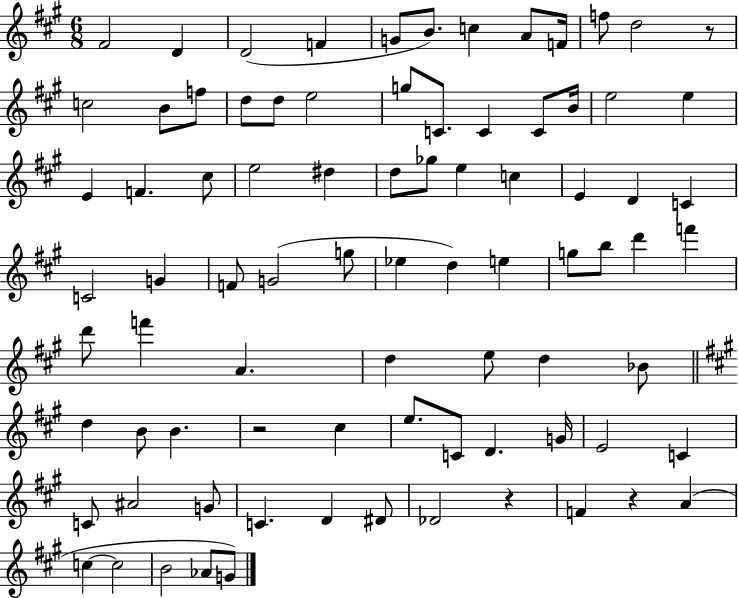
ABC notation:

X:1
T:
M:6/8
L:1/8
K:A
F4 D2 | (D4 =F2 | =G B3/2) =c2 A =F/2 | =f d4 z |
=c4 B =f | d d e4 | =g =C3/2 =C2 =C B/2 | e4 e2 |
E2 =F3 c | e4 ^d2 | d _g e2 =c2 | E2 D2 =C2 |
=C4 =G2 | =F (=G4 =g | _e2 d2) =e2 | =g b d'2 =f'2 |
d' =f'2 A3 | d2 e d2 _B ||
K:A
d2 B B3 | z4 c2 | e3/2 =C D3 =G/2 | E4 =C2 |
=C ^A4 =G | =C3 D2 ^D | _D4 z2 | =F2 z2 (A2 |
=c2- =c4 | B4 _A =G) |]